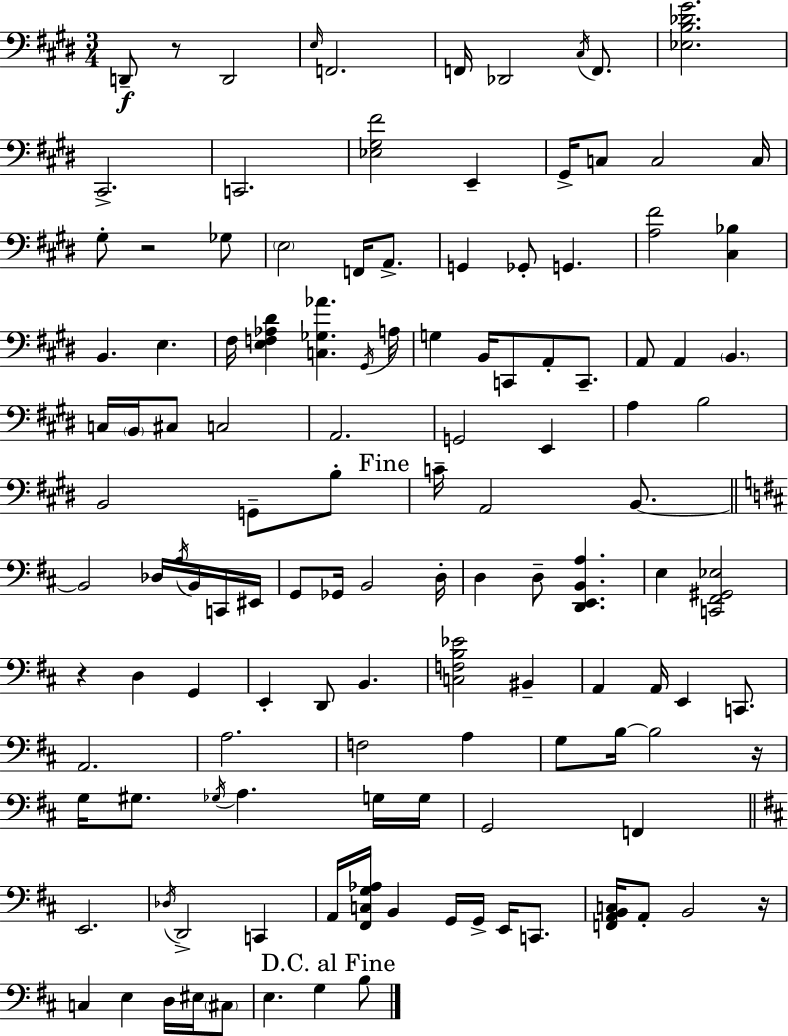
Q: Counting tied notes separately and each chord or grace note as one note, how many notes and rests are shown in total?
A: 125